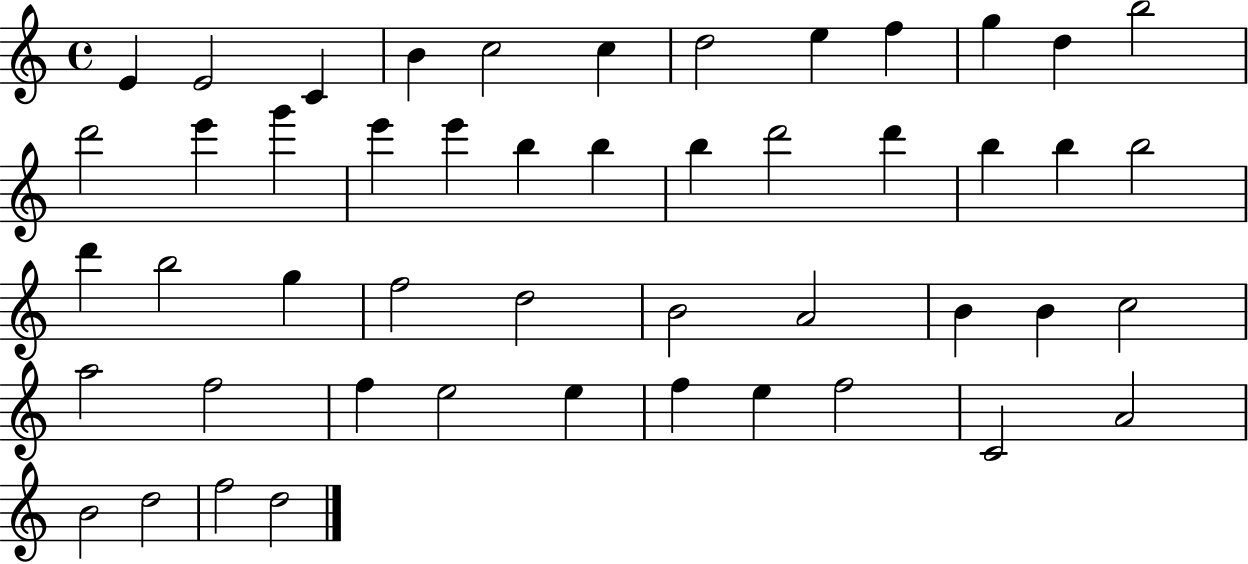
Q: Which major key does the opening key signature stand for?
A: C major